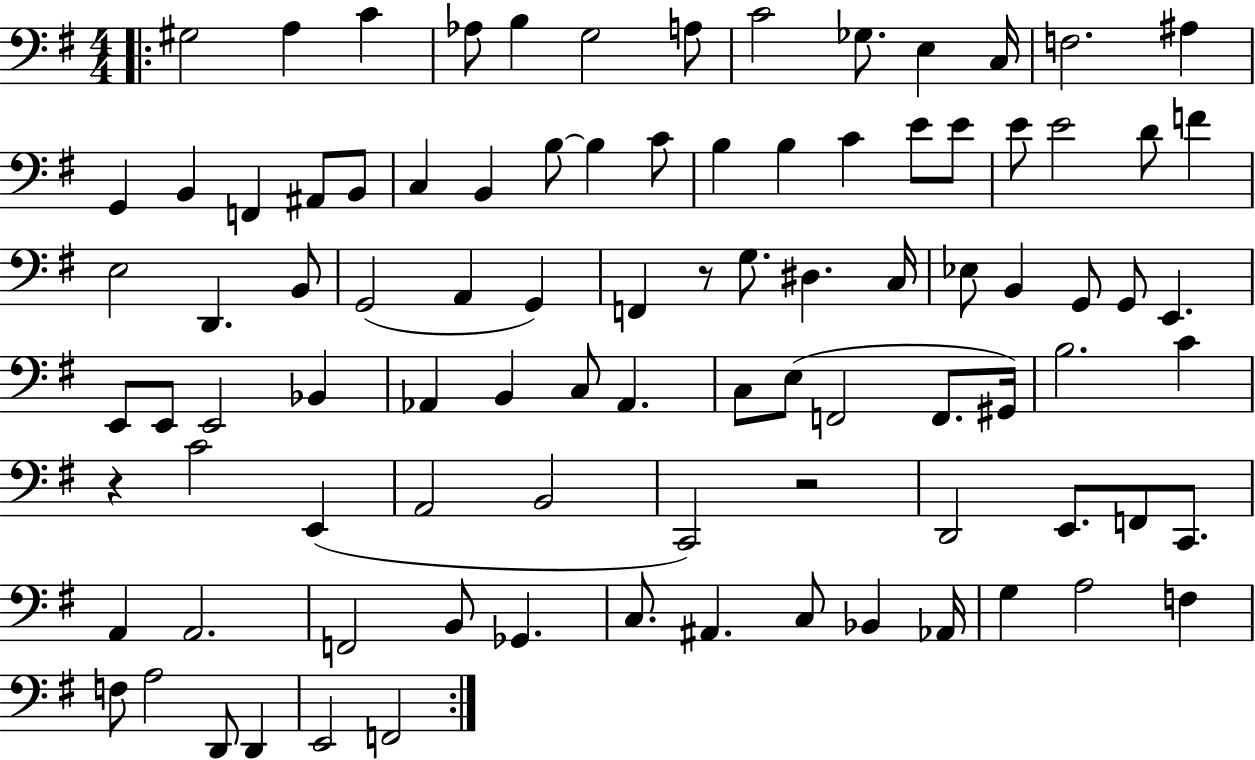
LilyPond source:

{
  \clef bass
  \numericTimeSignature
  \time 4/4
  \key g \major
  \repeat volta 2 { \bar ".|:" gis2 a4 c'4 | aes8 b4 g2 a8 | c'2 ges8. e4 c16 | f2. ais4 | \break g,4 b,4 f,4 ais,8 b,8 | c4 b,4 b8~ b4 c'8 | b4 b4 c'4 e'8 e'8 | e'8 e'2 d'8 f'4 | \break e2 d,4. b,8 | g,2( a,4 g,4) | f,4 r8 g8. dis4. c16 | ees8 b,4 g,8 g,8 e,4. | \break e,8 e,8 e,2 bes,4 | aes,4 b,4 c8 aes,4. | c8 e8( f,2 f,8. gis,16) | b2. c'4 | \break r4 c'2 e,4( | a,2 b,2 | c,2) r2 | d,2 e,8. f,8 c,8. | \break a,4 a,2. | f,2 b,8 ges,4. | c8. ais,4. c8 bes,4 aes,16 | g4 a2 f4 | \break f8 a2 d,8 d,4 | e,2 f,2 | }
}